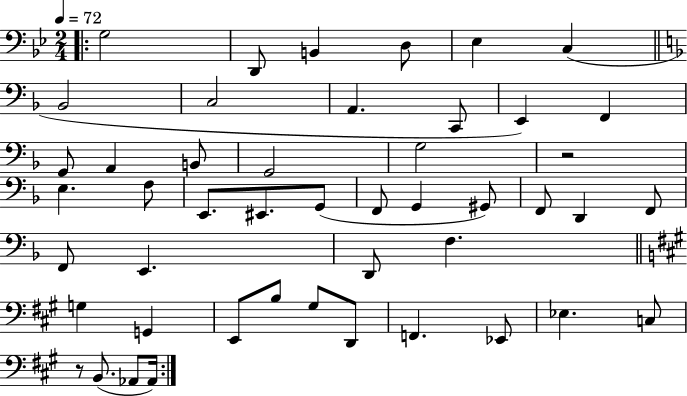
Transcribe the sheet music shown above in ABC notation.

X:1
T:
M:2/4
L:1/8
Q:1/4=72
K:Bb clef=bass
|: G,4 | D,, =B,,2 D, | E,2 (C,2 ||
K:F clef=bass
B,,4 | C,4 | A,,3 C,, | E,,2) F,,2 |
G,, A,,2 =B,, | G,,4 | G,4 | z4 |
E,3 F, | E,,3/2 ^E,,3/2 (G,, | F,, G,,2 ^G,,) | F,, D,,2 F,, |
F,, E,,3 | D,, F,3 ||
K:A clef=bass
=G,2 =G,,2 | E,, B, G, D,, | =F,,3 _E,, | _E,3 =C, |
z (B,,3/2 _A,, _A,,/2) :|